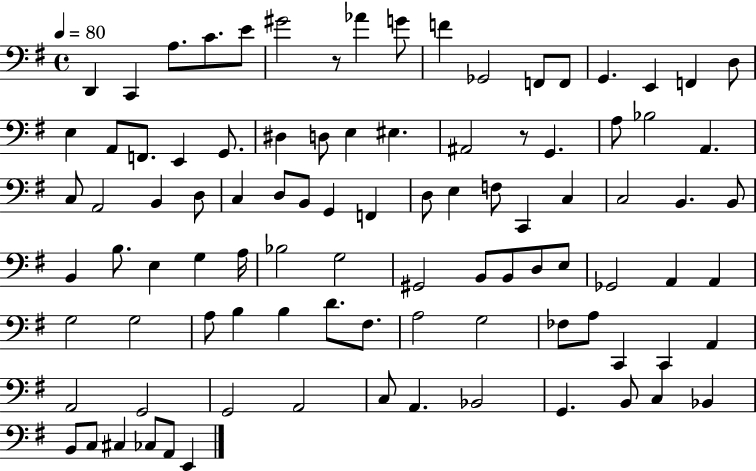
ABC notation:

X:1
T:
M:C
L:1/8
Q:1/4=80
K:G clef=bass
D,,2 C,,2 A,3/2 C3/2 E | ^G4 z _A2 =G | =F2 _G,,4 =F,, =F,, | G,,3 E,,2 =F,,2 D, |
E,2 A,, =F,,3/2 E,,2 G,,3/2 | ^D,2 =D, E,2 ^E,3 | ^A,,4 z G,,3 | A, _B,4 A,,3 |
C, A,,4 B,,2 D, | C,2 D, B,, G,,2 =F,,2 | D, E,2 =F, C,,2 C,2 | C,4 B,,3 B,, |
B,,2 B,3/2 E,2 G,2 A,/2 | _B,4 G,4 | ^G,,4 B,, B,, D, E, | _G,,4 A,,2 A,,2 |
G,4 G,4 | A, B,2 B,2 D3/2 F,3/2 | A,4 G,4 | _F, A, C,,2 C,,2 A,,2 |
A,,4 G,,4 | G,,4 A,,4 | C, A,,3 _B,,4 | G,,3 B,, C,2 _B,,2 |
B,, C, ^C,2 _C, A,, E,,2 |]